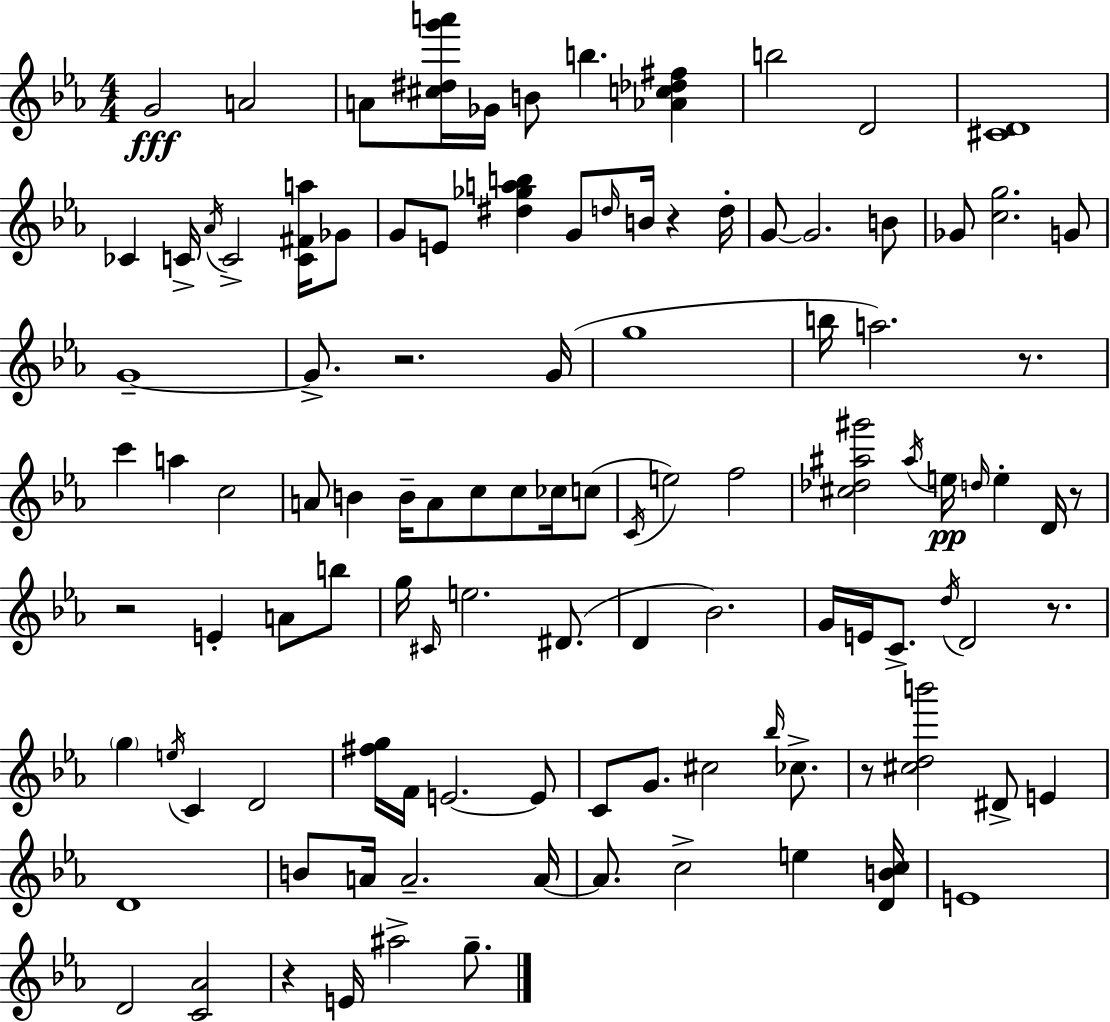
X:1
T:
M:4/4
L:1/8
K:Cm
!fff!G4 =A4 | =A [^c^dg'=a']/2 _G/2 =B =b3 [_A=c_d^f]2 | =b4 D4 | [^CD]8 |
_C2 !accent!=C/2 {/A/2} !accent!=C4 [=C^F=a]/2 _G | G =E [^d_g=a=b]2 =G {=d/2} =B/2 z2 .=d/2 | G- G6 =B | _G [c=g]6 =G |
!tenuto!G8- | !accent!G3/2 z6 (G/2 | g8 | =b/2 =a6) z3/2 |
c'2 =a2 c4 | =A =B2 !tenuto!=B/2 =A c c _c/2 (=c | {/C/2} =e4) f4 | [^c_d^a^g']4 {/^a/2} !pp!=e/2 {=d/2} .=e2 =D/2 z |
z4 .=E2 =A =b | g/2 {^C/2} =e6 (^D3/2 | D2 B6) | G/2 =E/2 !accent!C3/2 {/d/2} D4 z3/2 |
g2 {/=e/2} C2 D4 | [^fg]/2 =F/2 =E6- =E | C G3/2 ^c4 {b/2} !accent!_c3/2 | z [^cd=b']4 !accent!^D =E2 |
D8 | =B =A/2 !tenuto!=A6 =A/2- | =A3/2 !accent!c4 =e2 [D=Bc]/2 | =E8 |
D4 [CA]4 | z2 =E/2 !accent!^a4 !tenuto!g3/2 |]